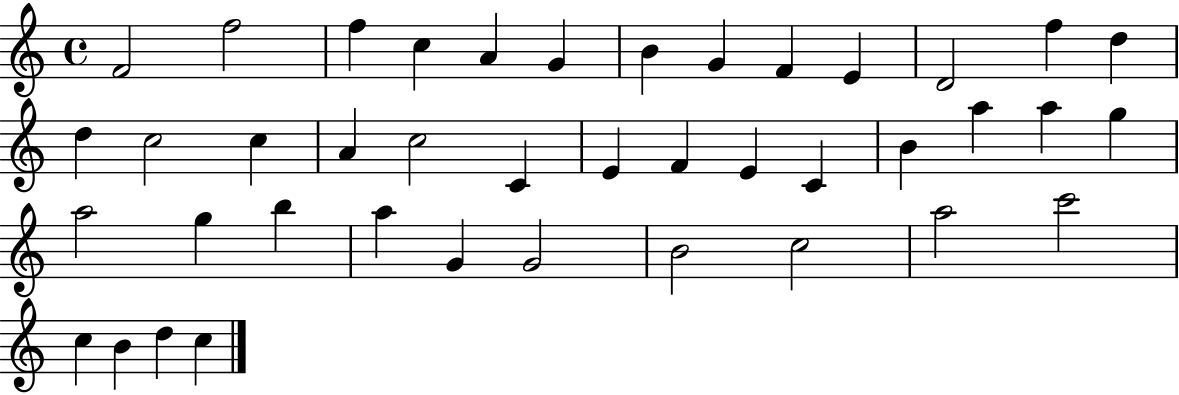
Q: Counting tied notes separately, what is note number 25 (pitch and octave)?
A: A5